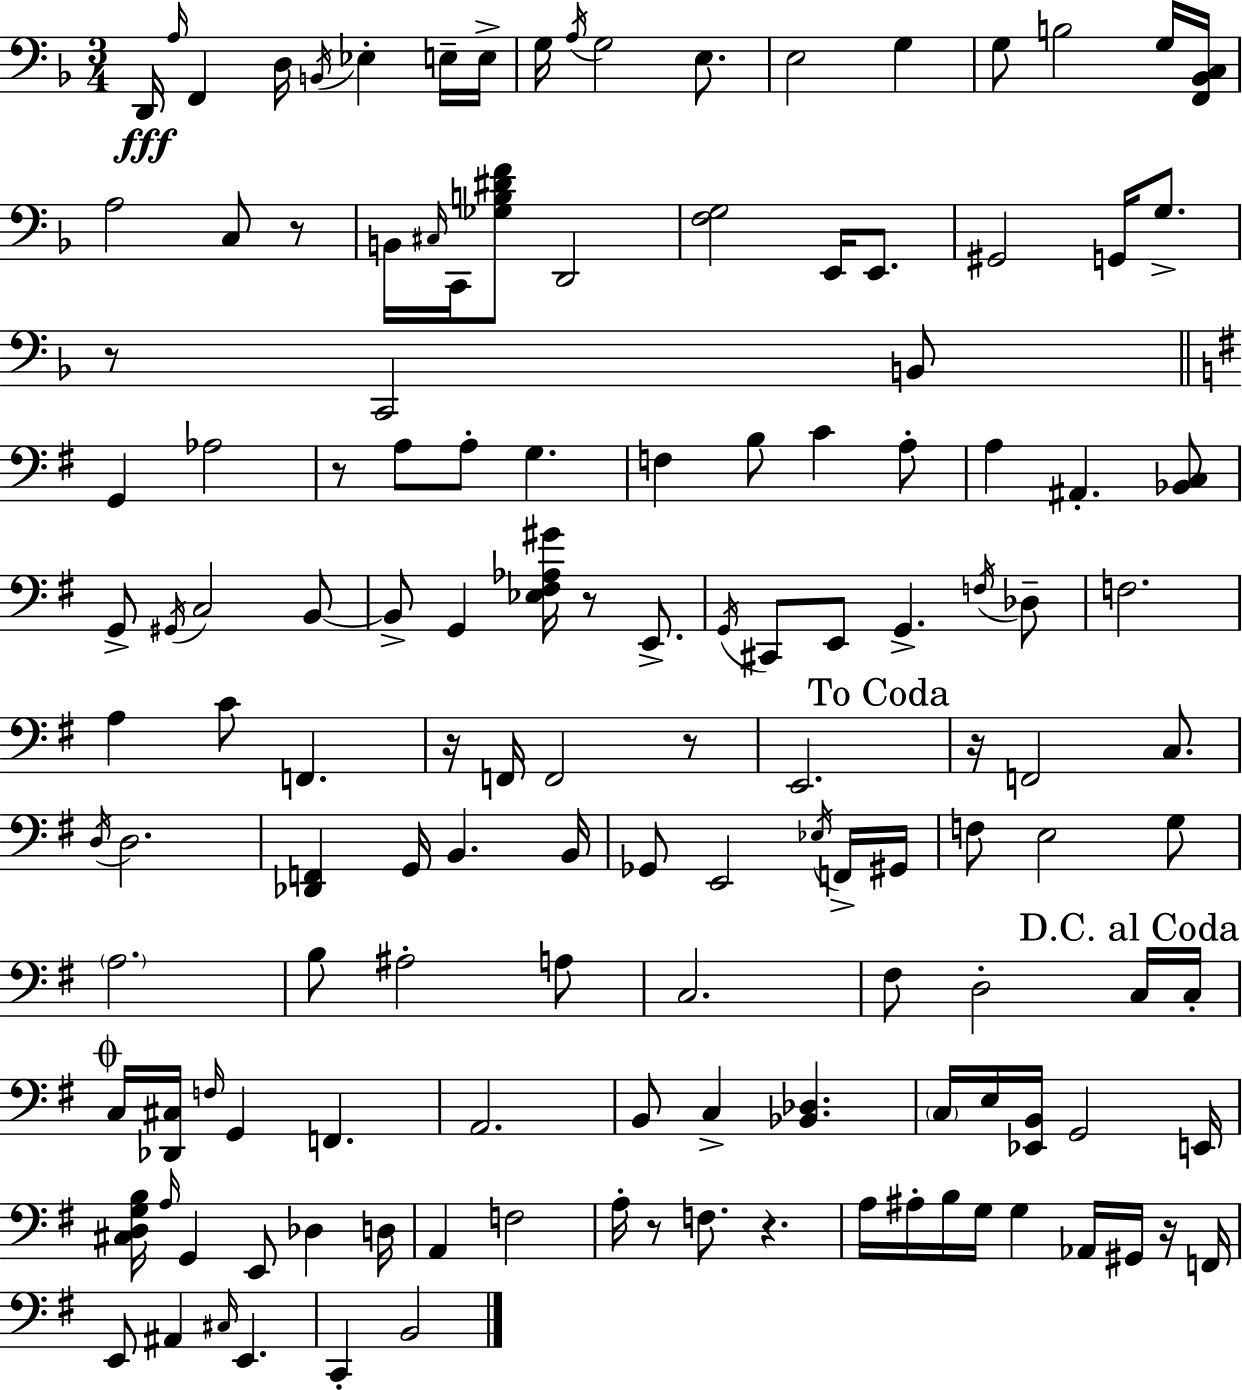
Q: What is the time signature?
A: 3/4